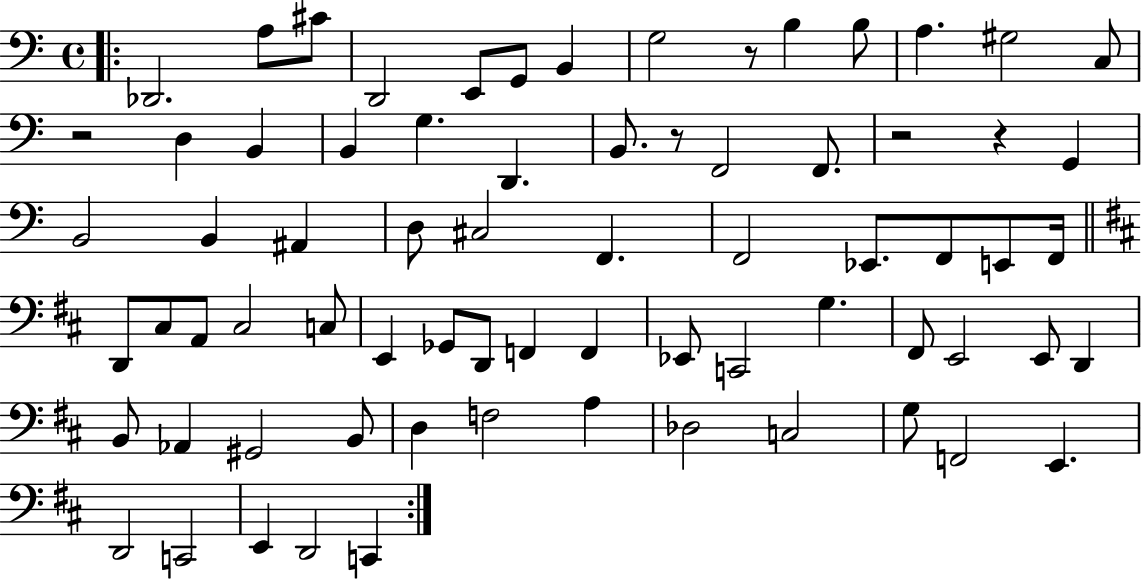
X:1
T:
M:C
L:1/8
K:C clef=bass
|: _D,,6 A, ^C | D,,4 E,, G,, B,,2 | G,4 z B,2 B, | A,3 ^G,4 C, |
z4 D,2 B,,2 | B,,2 G,3 D,,3 | B,,3/2 z F,,4 F,,3/2 | z4 z2 G,,2 |
B,,4 B,,2 ^A,,2 | D, ^C,4 F,,3 | F,,4 _E,,3/2 F,, =E,, F,,/2 ||
K:D clef=bass
D,, C, A,, C,4 =C, | E,,2 _G,, D,, =F,,2 =F,,2 | _E,, =C,,4 G,3 | F,, E,,4 E,, D,,2 |
B,, _A,,2 ^G,,4 B,, | D,2 =F,4 A,2 | _D,4 =C,4 | G, =F,,4 E,,3 |
D,,4 =C,,4 | E,,2 D,,4 =C,,2 :|